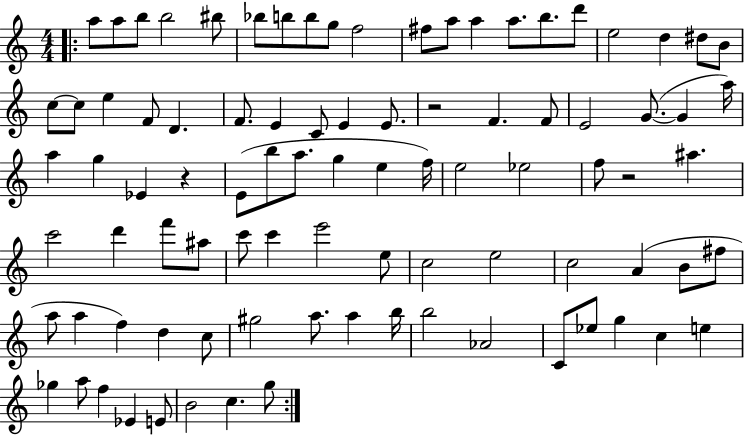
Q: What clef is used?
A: treble